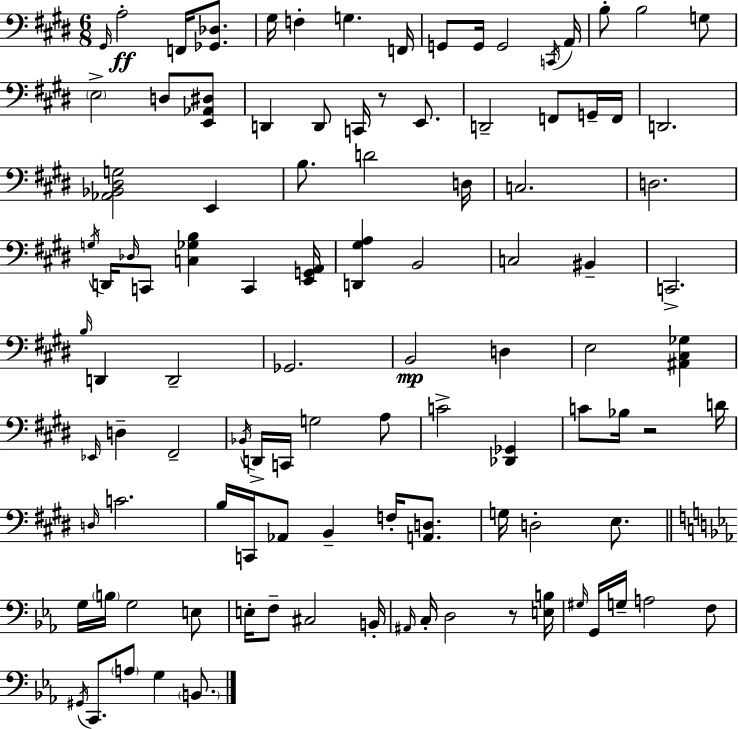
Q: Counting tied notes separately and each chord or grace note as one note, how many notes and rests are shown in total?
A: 104